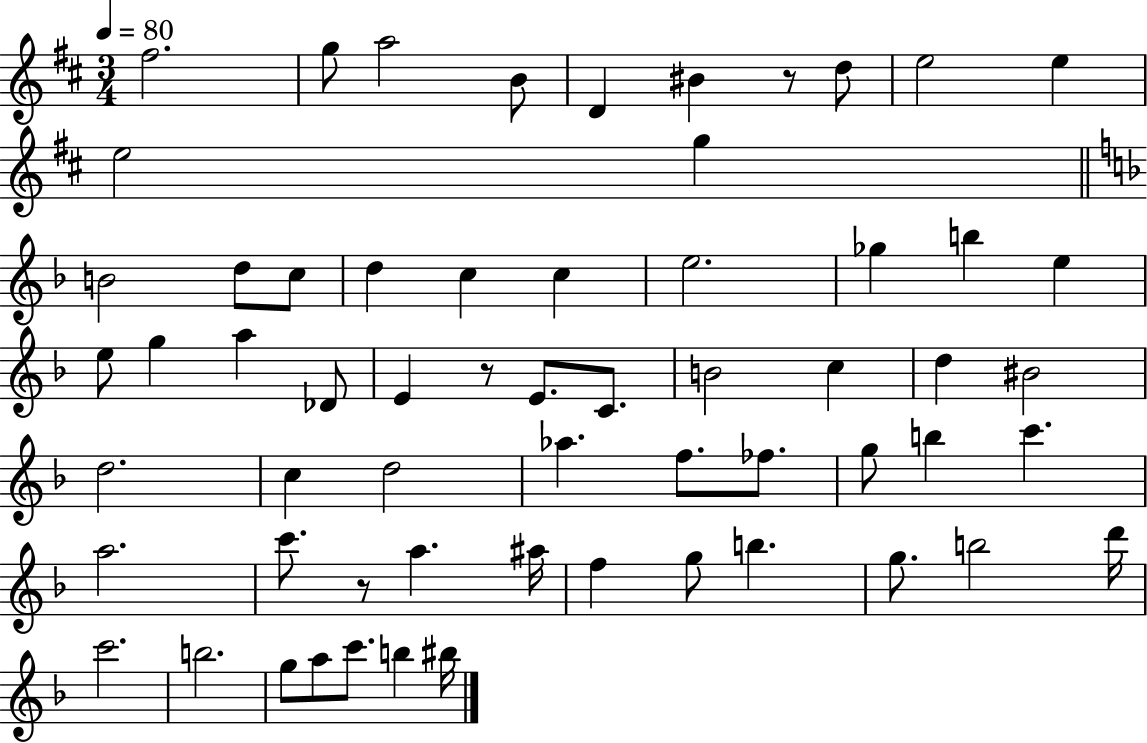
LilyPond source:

{
  \clef treble
  \numericTimeSignature
  \time 3/4
  \key d \major
  \tempo 4 = 80
  fis''2. | g''8 a''2 b'8 | d'4 bis'4 r8 d''8 | e''2 e''4 | \break e''2 g''4 | \bar "||" \break \key f \major b'2 d''8 c''8 | d''4 c''4 c''4 | e''2. | ges''4 b''4 e''4 | \break e''8 g''4 a''4 des'8 | e'4 r8 e'8. c'8. | b'2 c''4 | d''4 bis'2 | \break d''2. | c''4 d''2 | aes''4. f''8. fes''8. | g''8 b''4 c'''4. | \break a''2. | c'''8. r8 a''4. ais''16 | f''4 g''8 b''4. | g''8. b''2 d'''16 | \break c'''2. | b''2. | g''8 a''8 c'''8. b''4 bis''16 | \bar "|."
}